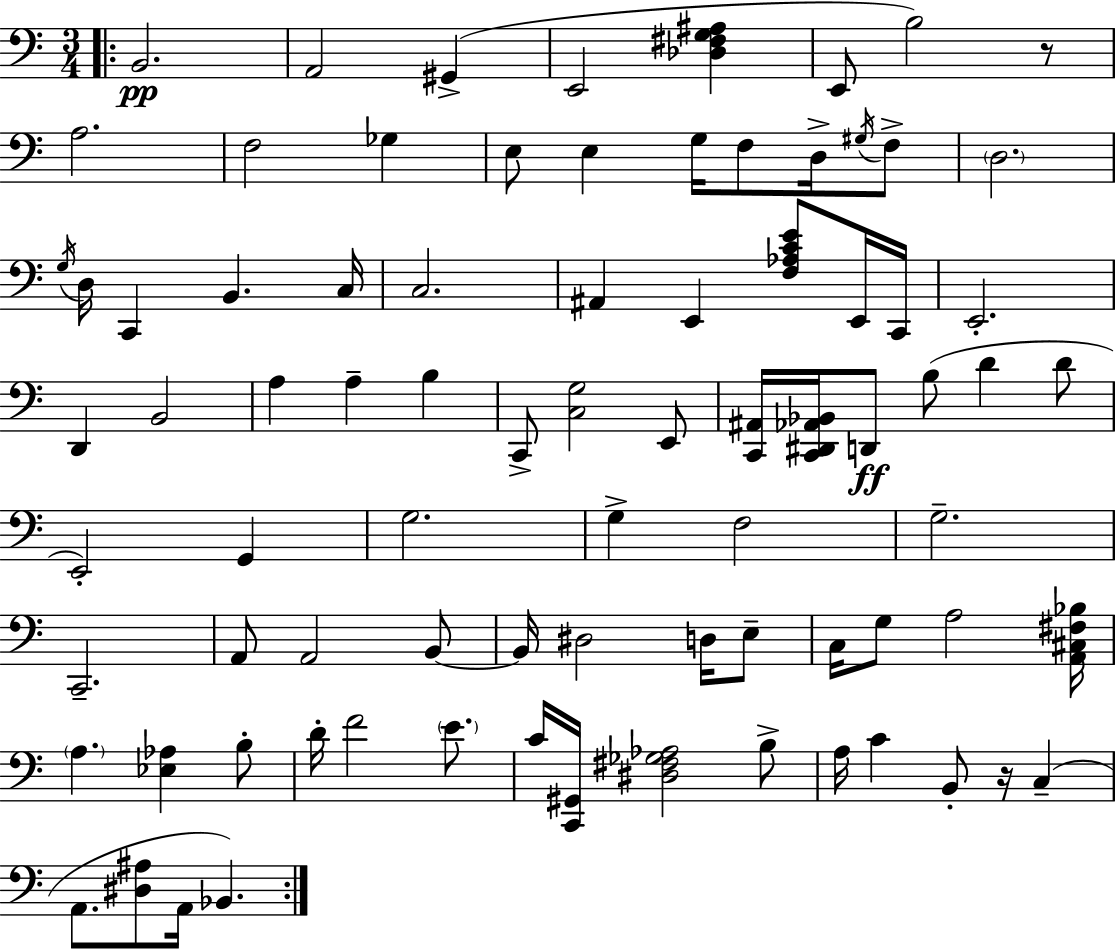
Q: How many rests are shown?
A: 2